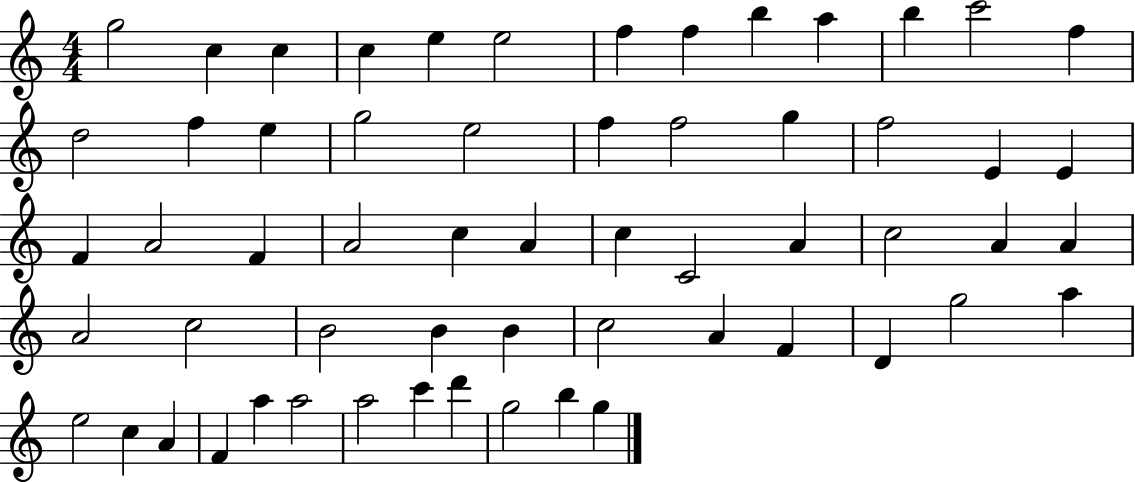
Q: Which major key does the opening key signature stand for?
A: C major